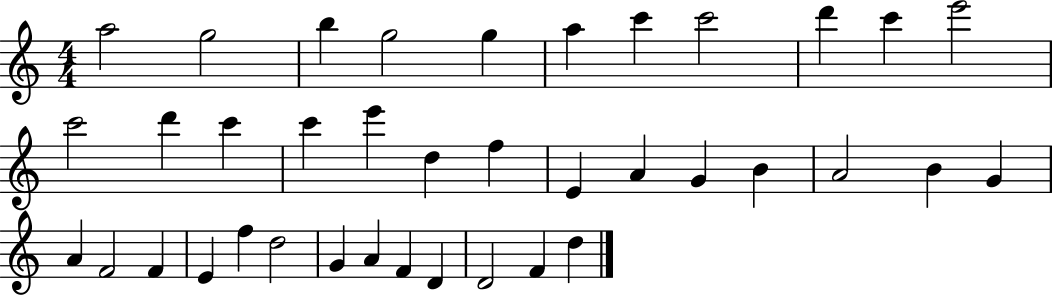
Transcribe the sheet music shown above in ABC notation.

X:1
T:
M:4/4
L:1/8
K:C
a4 g4 | b2 g4 g2 | a2 c'2 c'4 | d'2 c'2 e'4 |
c'4 d'2 c'2 | c'2 e'2 d2 f2 | E2 A2 G2 B2 | A4 B2 G2 |
A2 F4 F2 | E2 f2 d4 | G2 A2 F2 D2 | D4 F2 d2 |]